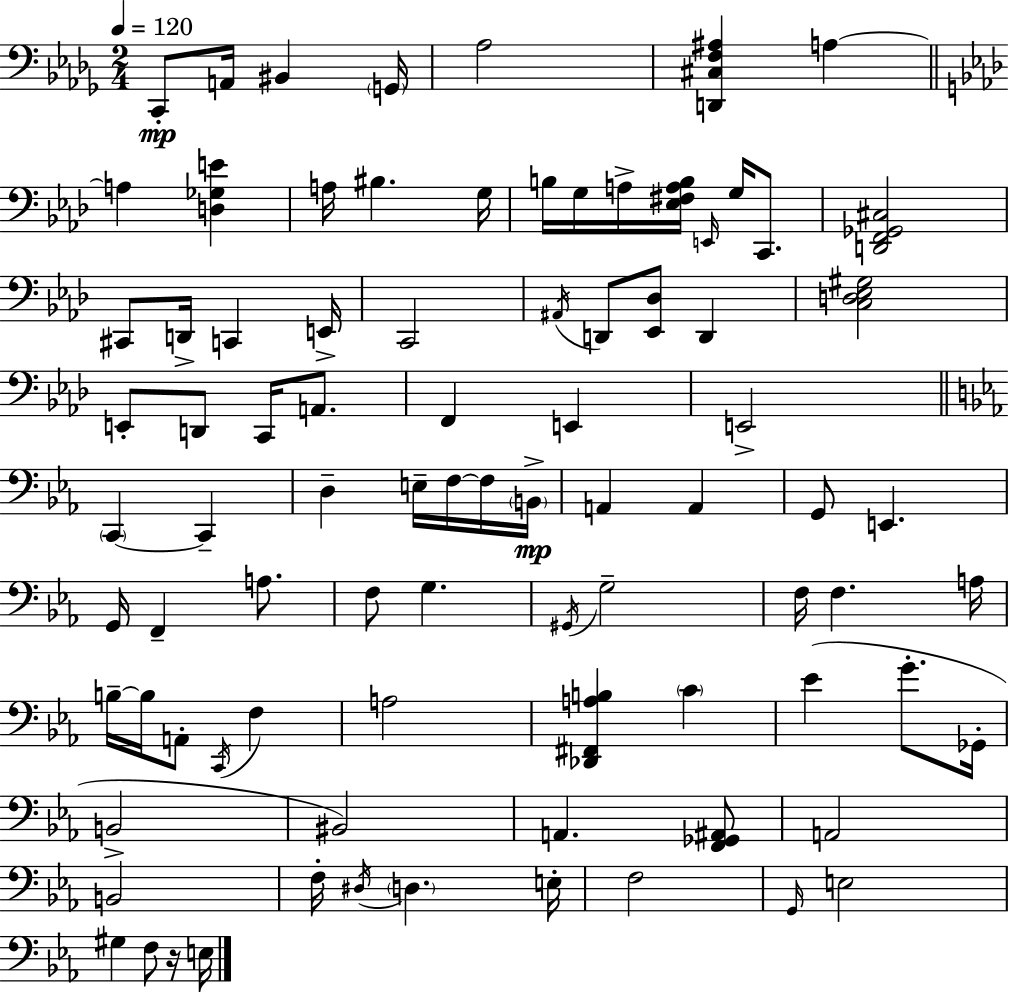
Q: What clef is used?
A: bass